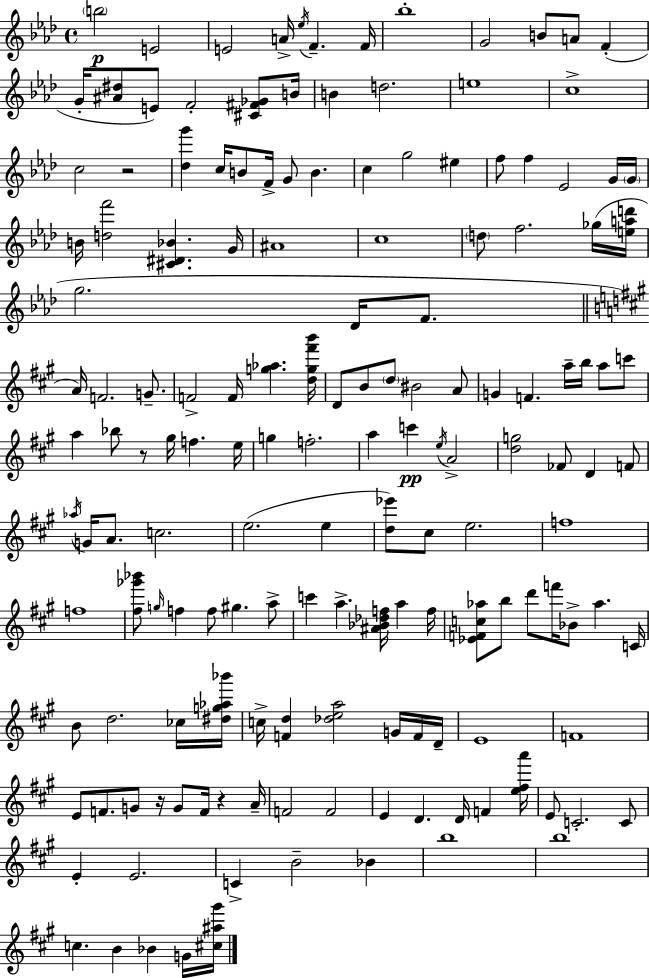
{
  \clef treble
  \time 4/4
  \defaultTimeSignature
  \key aes \major
  \parenthesize b''2\p e'2 | e'2 a'16-> \acciaccatura { ees''16 } f'4.-- f'16 | bes''1-. | g'2 b'8 a'8 f'4-.( | \break g'16-. <ais' dis''>8 e'8) f'2-. <cis' fis' ges'>8 b'16 | b'4 d''2. | e''1 | c''1-> | \break c''2 r2 | <des'' g'''>4 c''16 b'8 f'16-> g'8 b'4. | c''4 g''2 eis''4 | f''8 f''4 ees'2 g'16 \parenthesize g'16 | \break b'16 <d'' f'''>2 <cis' dis' bes'>4. g'16 | ais'1 | c''1 | \parenthesize d''8 f''2. ges''16( <e'' a'' d'''>16 | \break g''2. des'16 f'8. | \bar "||" \break \key a \major a'16) f'2. g'8.-- | f'2-> f'16 <g'' aes''>4. <d'' g'' fis''' b'''>16 | d'8 b'8 \parenthesize d''8 bis'2 a'8 | g'4 f'4. a''16-- b''16 a''8 c'''8 | \break a''4 bes''8 r8 gis''16 f''4. e''16 | g''4 f''2.-. | a''4 c'''4\pp \acciaccatura { e''16 } a'2-> | <d'' g''>2 fes'8 d'4 f'8 | \break \acciaccatura { aes''16 } g'16 a'8. c''2. | e''2.( e''4 | <d'' ees'''>8) cis''8 e''2. | f''1 | \break f''1 | <fis'' ges''' bes'''>8 \grace { g''16 } f''4 f''8 gis''4. a''8-> | c'''4 a''4.-> <ais' bes' des'' f''>16 a''4 f''16 | <ees' f' c'' aes''>8 b''8 d'''8 f'''16 bes'8-> aes''4. c'16 | \break b'8 d''2. ces''16 <dis'' g'' aes'' bes'''>16 | c''16-> <f' d''>4 <des'' e'' a''>2 g'16 f'16 d'16-- | e'1 | f'1 | \break e'8 f'8. g'8 r16 g'8 f'16 r4 a'16-- | f'2 f'2 | e'4 d'4. d'16 f'4 <e'' fis'' a'''>16 | e'8 c'2.-. c'8 | \break e'4-. e'2. | c'4-> b'2-- bes'4 | b''1 | b''1 | \break c''4. b'4 bes'4 g'16 <cis'' ais'' gis'''>16 | \bar "|."
}